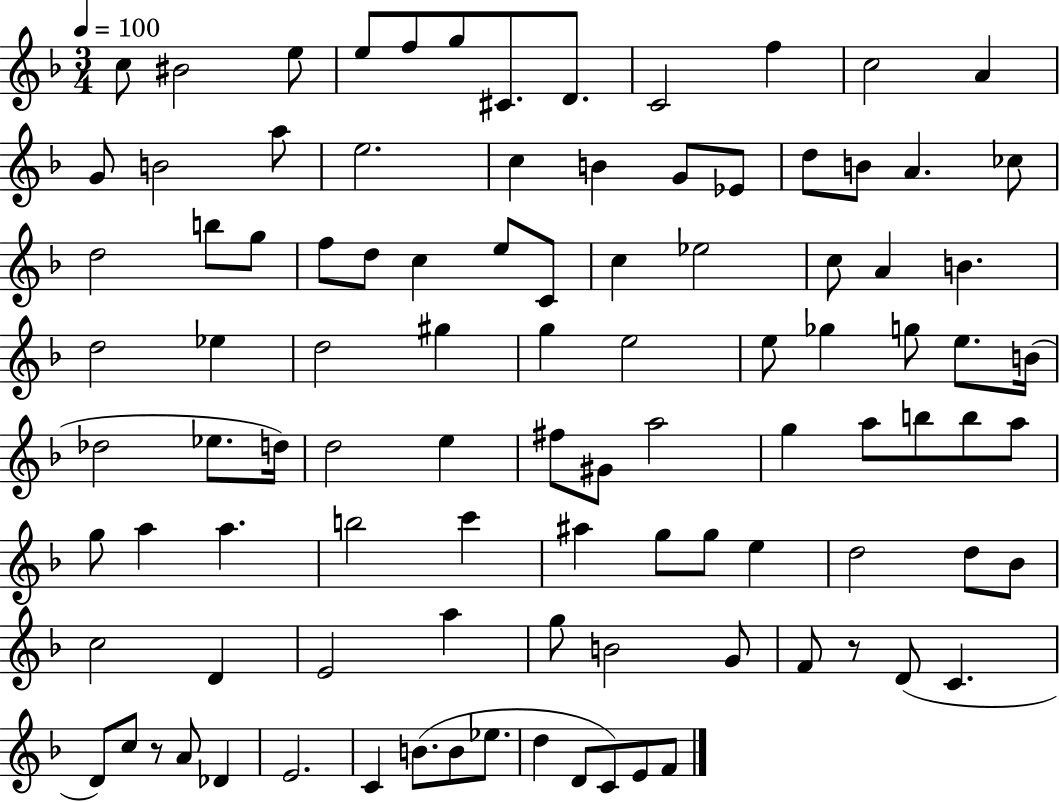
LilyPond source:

{
  \clef treble
  \numericTimeSignature
  \time 3/4
  \key f \major
  \tempo 4 = 100
  c''8 bis'2 e''8 | e''8 f''8 g''8 cis'8. d'8. | c'2 f''4 | c''2 a'4 | \break g'8 b'2 a''8 | e''2. | c''4 b'4 g'8 ees'8 | d''8 b'8 a'4. ces''8 | \break d''2 b''8 g''8 | f''8 d''8 c''4 e''8 c'8 | c''4 ees''2 | c''8 a'4 b'4. | \break d''2 ees''4 | d''2 gis''4 | g''4 e''2 | e''8 ges''4 g''8 e''8. b'16( | \break des''2 ees''8. d''16) | d''2 e''4 | fis''8 gis'8 a''2 | g''4 a''8 b''8 b''8 a''8 | \break g''8 a''4 a''4. | b''2 c'''4 | ais''4 g''8 g''8 e''4 | d''2 d''8 bes'8 | \break c''2 d'4 | e'2 a''4 | g''8 b'2 g'8 | f'8 r8 d'8( c'4. | \break d'8) c''8 r8 a'8 des'4 | e'2. | c'4 b'8.( b'8 ees''8. | d''4 d'8 c'8) e'8 f'8 | \break \bar "|."
}